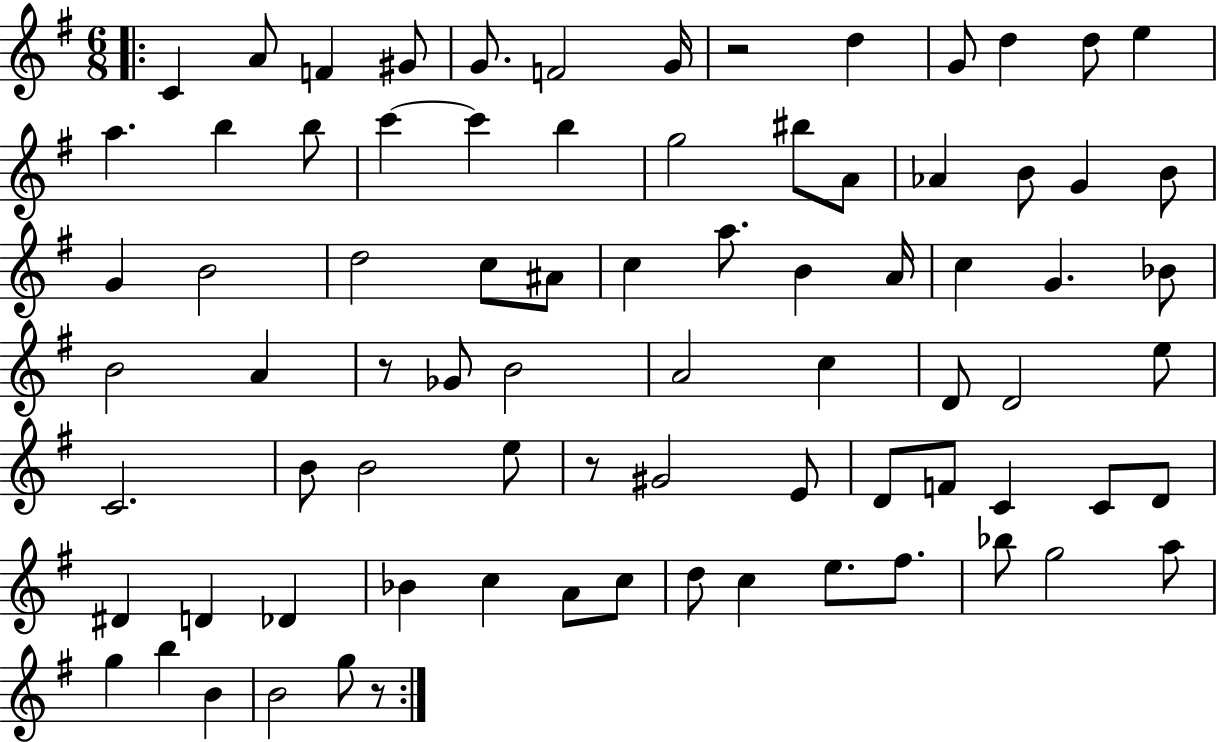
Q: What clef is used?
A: treble